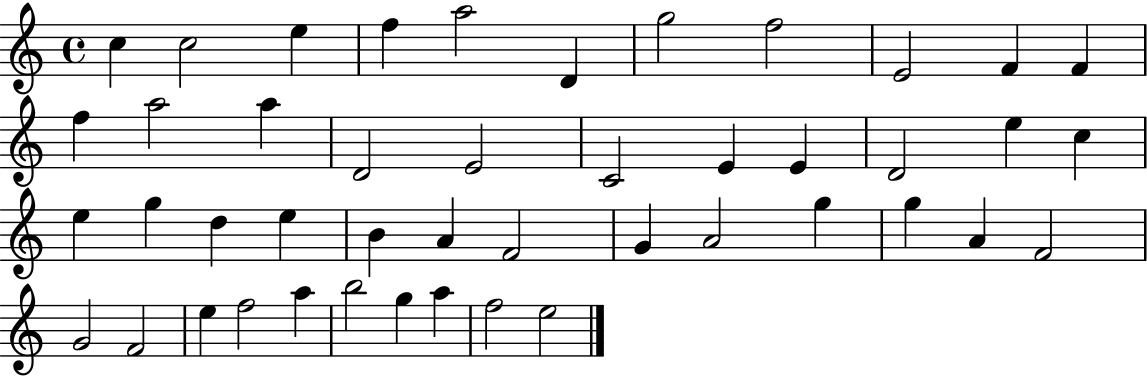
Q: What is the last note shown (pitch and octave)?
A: E5